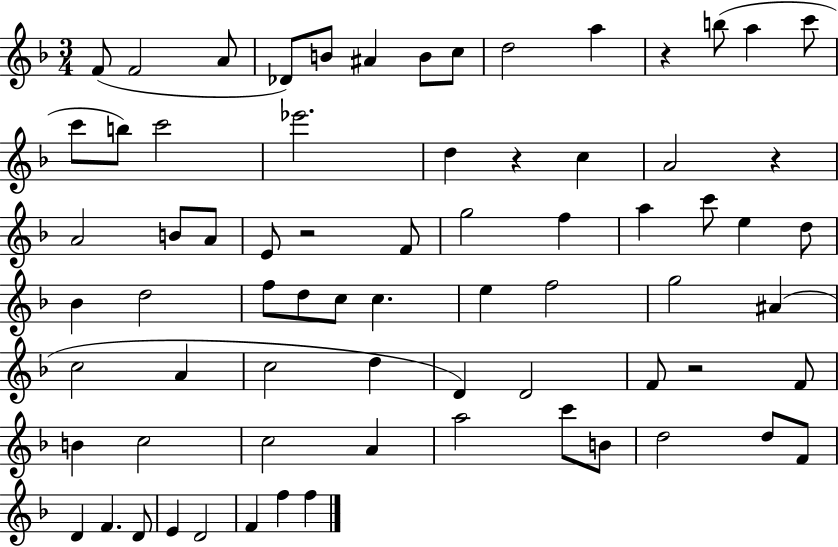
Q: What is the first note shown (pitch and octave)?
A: F4